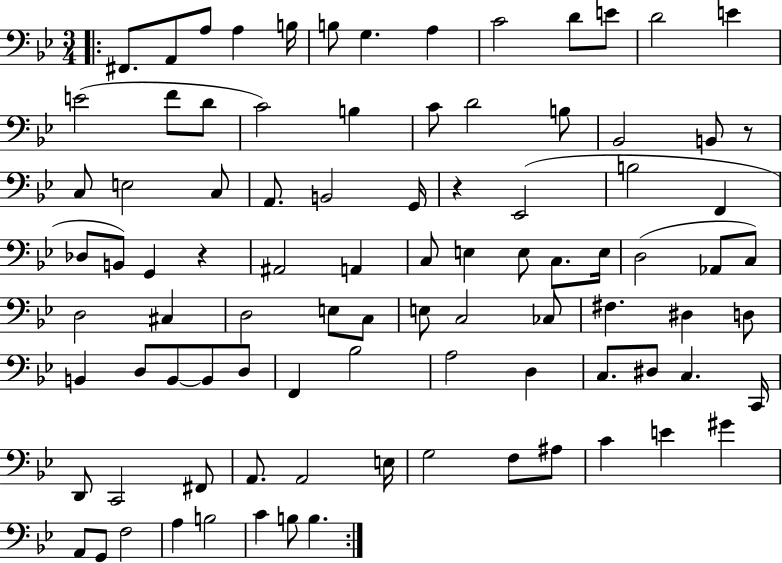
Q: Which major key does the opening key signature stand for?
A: Bb major